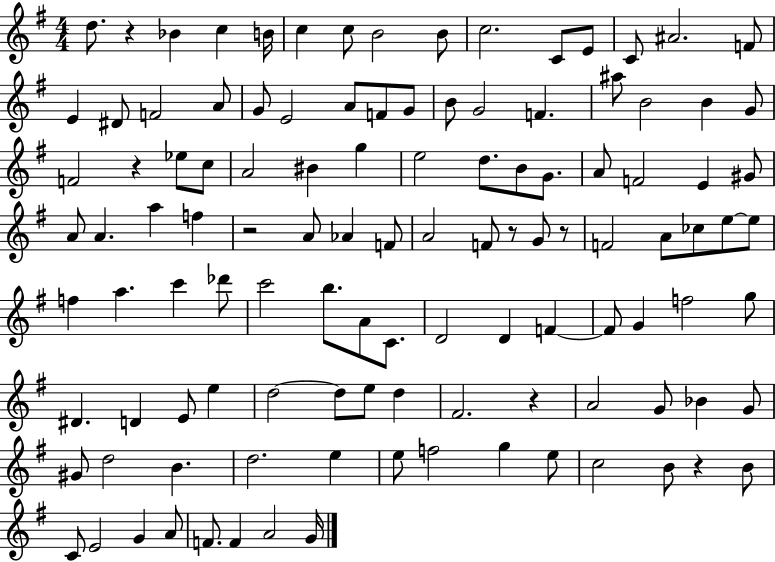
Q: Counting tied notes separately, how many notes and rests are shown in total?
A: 114